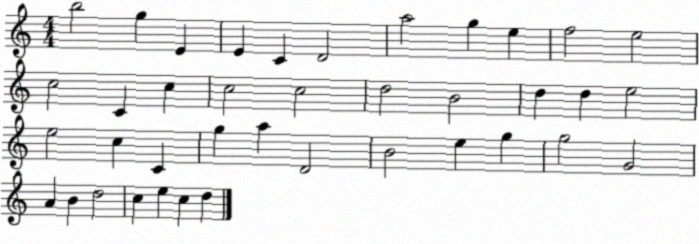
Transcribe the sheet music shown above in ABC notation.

X:1
T:
M:4/4
L:1/8
K:C
b4 g2 E2 | E2 C2 D4 | a4 g2 e2 | f4 e4 |
c4 C2 c2 | c4 c4 | d4 B4 | d2 d2 e4 |
e4 c2 C2 | g2 a2 D4 | B4 e2 g2 | g4 G4 |
A2 B2 d4 | c2 e2 c2 d2 |]